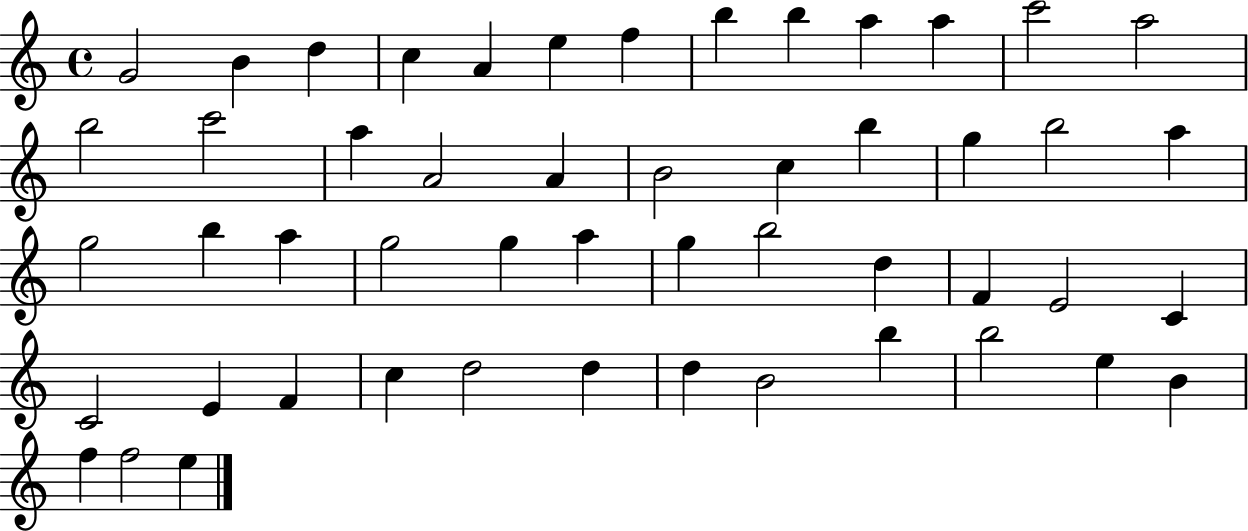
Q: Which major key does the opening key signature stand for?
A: C major